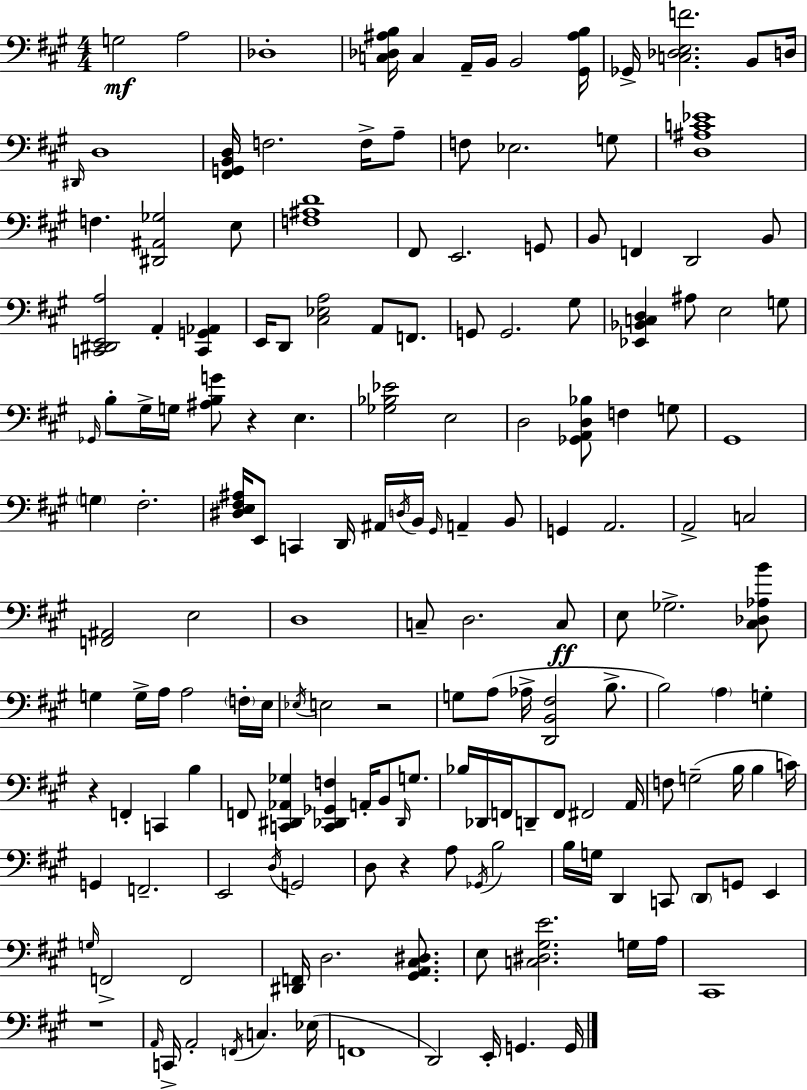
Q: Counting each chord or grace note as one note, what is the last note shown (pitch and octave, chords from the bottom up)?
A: G2